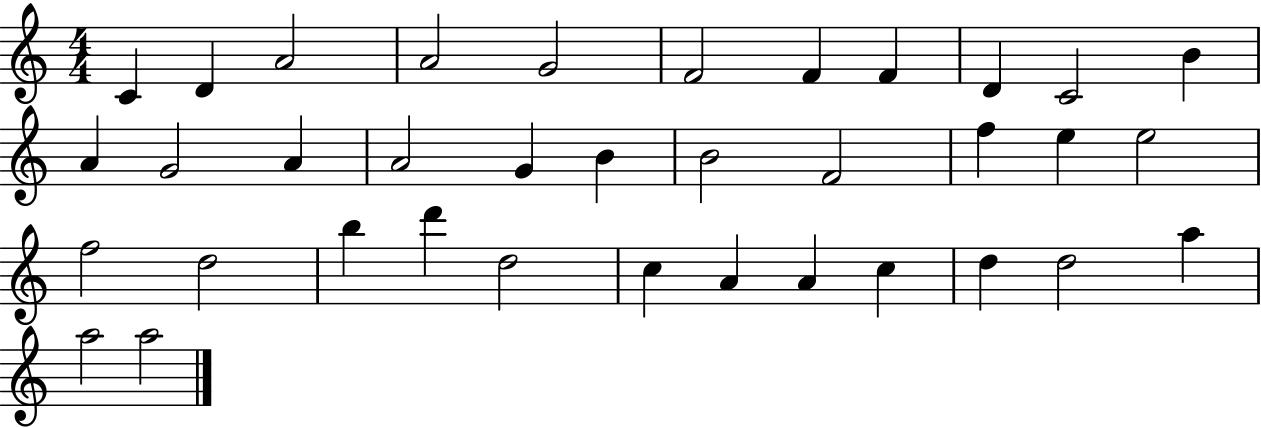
X:1
T:
M:4/4
L:1/8
K:C
C2 D2 A4 | A4 G4 | F4 F2 F2 | D2 C4 B2 |
A2 G4 A2 | A4 G2 B2 | B4 F4 | f2 e2 e4 |
f4 d4 | b2 d'2 d4 | c2 A2 A2 c2 | d2 d4 a2 |
a4 a4 |]